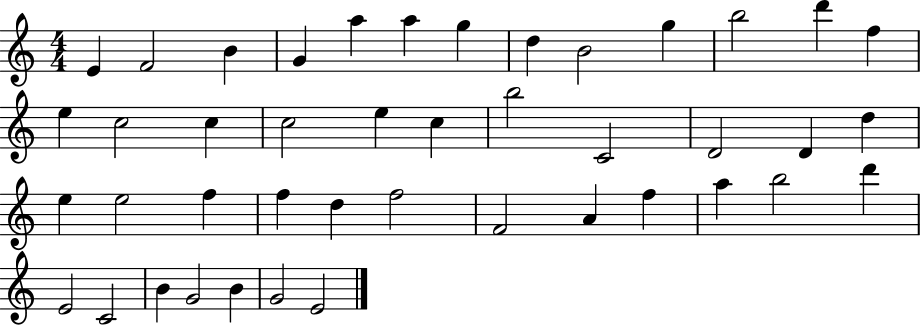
E4/q F4/h B4/q G4/q A5/q A5/q G5/q D5/q B4/h G5/q B5/h D6/q F5/q E5/q C5/h C5/q C5/h E5/q C5/q B5/h C4/h D4/h D4/q D5/q E5/q E5/h F5/q F5/q D5/q F5/h F4/h A4/q F5/q A5/q B5/h D6/q E4/h C4/h B4/q G4/h B4/q G4/h E4/h